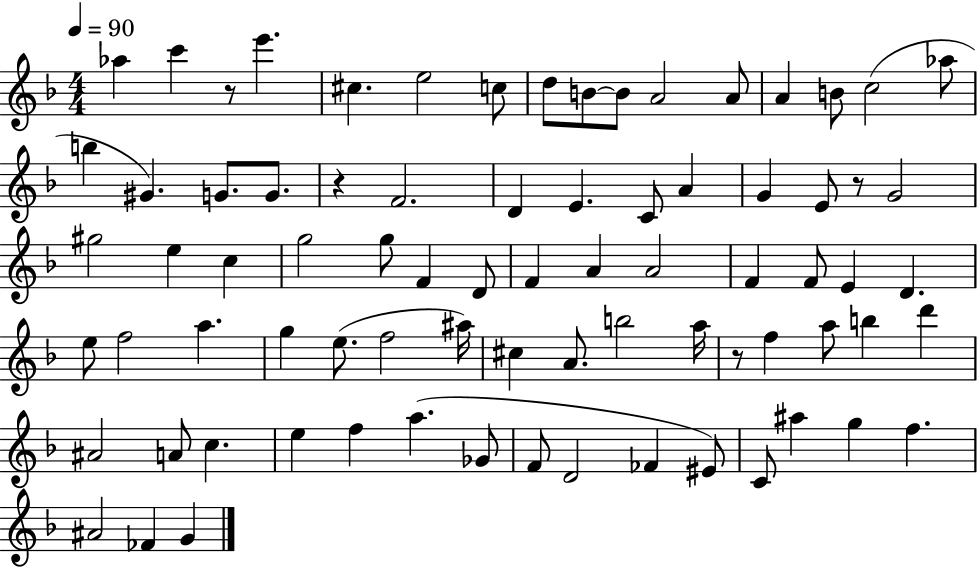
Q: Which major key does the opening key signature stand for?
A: F major